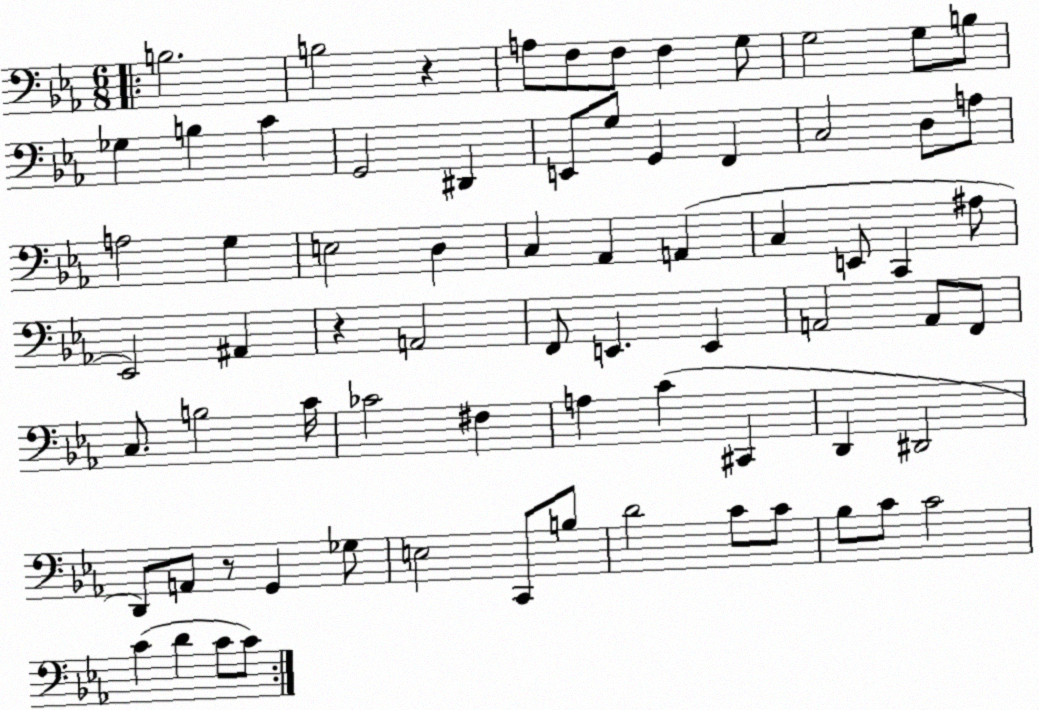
X:1
T:
M:6/8
L:1/8
K:Eb clef=bass
|: =B,6 | =B,4 z2 | =A, F, F, F,2 G, | G,4 G, =B, |
_G,2 =B,2 C2 | G,,4 ^D,,2 | =E,, G, G,,2 F,,2 | C,4 D, =A, |
=A,4 G,2 | =E,4 D,2 | C,2 A,,2 (=A,,2 | C,2 =E,, C,,2 ^A, |
E,,4) ^A,,2 | z2 =A,,4 | F,, =E,,3 =E,,2 | =A,,4 =A,, F,, |
C,3/2 =B,4 C/2 | _C4 ^F,2 | =A,2 (C2 ^C,,2 | D,,2 ^D,,4 |
D,,) =A,, z G,,2 _G, | =E,4 C,, =B, | D4 C C | B, C C4 |
(C2 D2 C C) :|